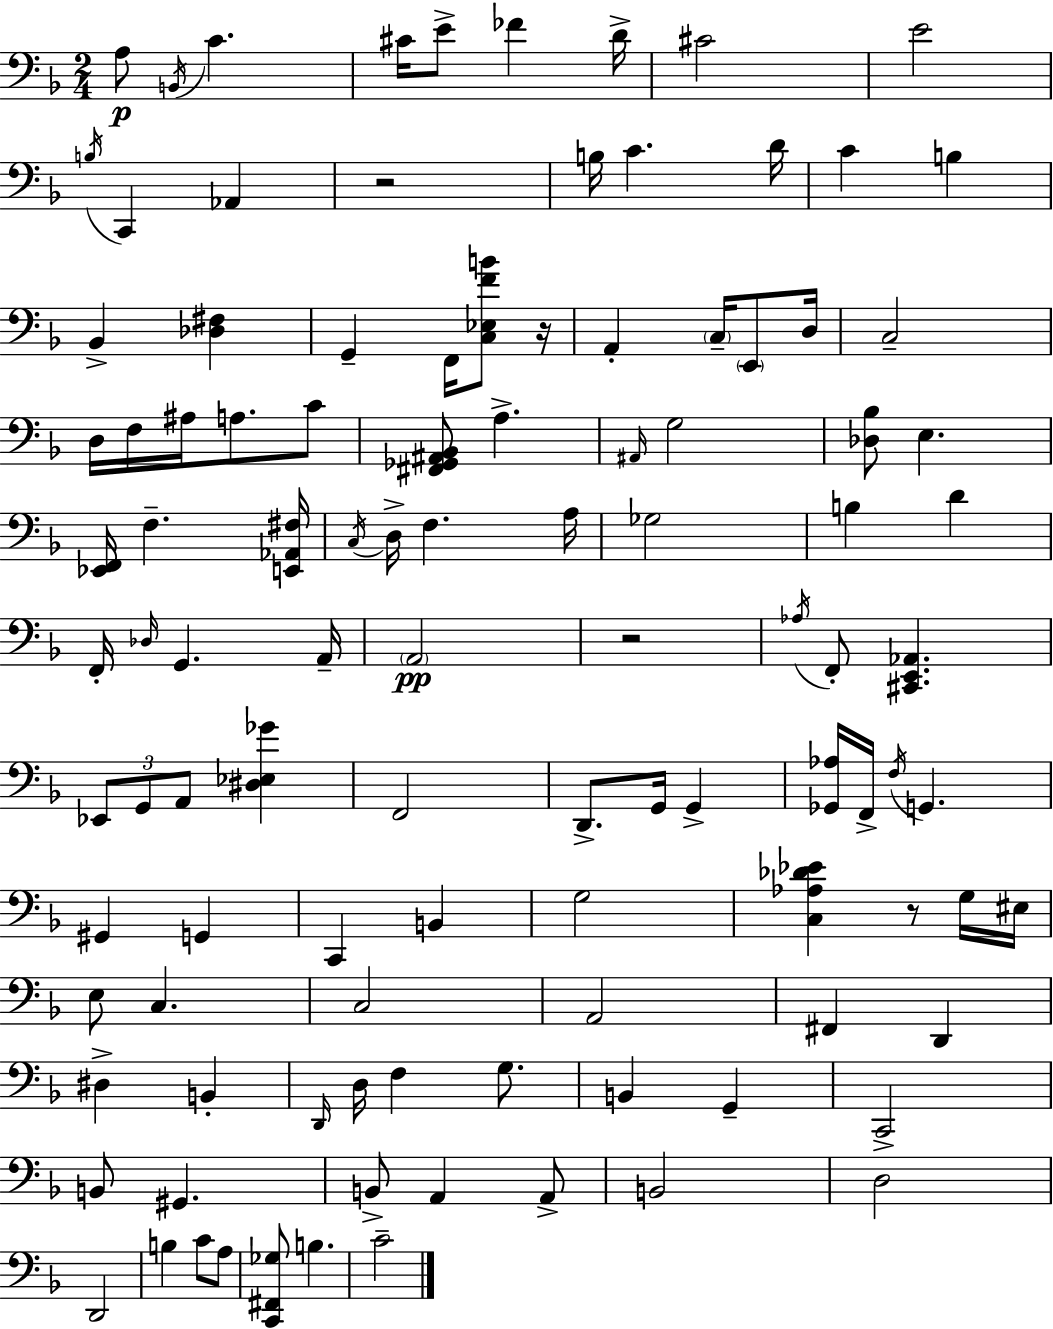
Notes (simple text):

A3/e {B2/s} C4/q. C#4/s E4/e Fb4/q D4/s C#4/h E4/h {B3/s} C2/q Ab2/q R/h B3/s C4/q. D4/s C4/q B3/q Bb2/q [Db3,F#3]/q G2/q F2/s [C3,Eb3,F4,B4]/e R/s A2/q C3/s E2/e D3/s C3/h D3/s F3/s A#3/s A3/e. C4/e [F#2,Gb2,A#2,Bb2]/e A3/q. {A#2/s} G3/h [Db3,Bb3]/e E3/q. [Eb2,F2]/s F3/q. [E2,Ab2,F#3]/s {C3/s} D3/s F3/q. A3/s Gb3/h B3/q D4/q F2/s {Db3/s} G2/q. A2/s A2/h R/h {Ab3/s} F2/e [C#2,E2,Ab2]/q. 3(Eb2/e G2/e A2/e) [D#3,Eb3,Gb4]/q F2/h D2/e. G2/s G2/q [Gb2,Ab3]/s F2/s {F3/s} G2/q. G#2/q G2/q C2/q B2/q G3/h [C3,Ab3,Db4,Eb4]/q R/e G3/s E#3/s E3/e C3/q. C3/h A2/h F#2/q D2/q D#3/q B2/q {D2/s} D3/s F3/q G3/e. B2/q G2/q C2/h B2/e G#2/q. B2/e A2/q A2/e B2/h D3/h D2/h B3/q C4/e A3/e [C2,F#2,Gb3]/e B3/q. C4/h